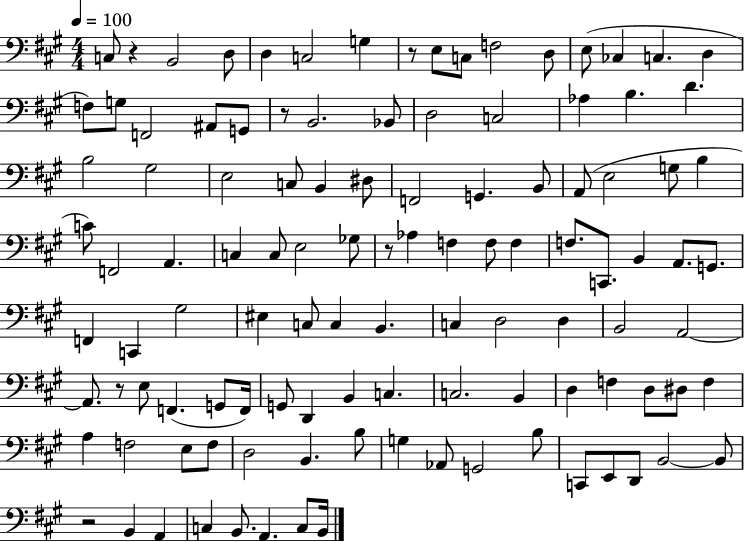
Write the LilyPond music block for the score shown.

{
  \clef bass
  \numericTimeSignature
  \time 4/4
  \key a \major
  \tempo 4 = 100
  c8 r4 b,2 d8 | d4 c2 g4 | r8 e8 c8 f2 d8 | e8( ces4 c4. d4 | \break f8) g8 f,2 ais,8 g,8 | r8 b,2. bes,8 | d2 c2 | aes4 b4. d'4. | \break b2 gis2 | e2 c8 b,4 dis8 | f,2 g,4. b,8 | a,8( e2 g8 b4 | \break c'8) f,2 a,4. | c4 c8 e2 ges8 | r8 aes4 f4 f8 f4 | f8. c,8. b,4 a,8. g,8. | \break f,4 c,4 gis2 | eis4 c8 c4 b,4. | c4 d2 d4 | b,2 a,2~ | \break a,8. r8 e8 f,4.( g,8 f,16) | g,8 d,4 b,4 c4. | c2. b,4 | d4 f4 d8 dis8 f4 | \break a4 f2 e8 f8 | d2 b,4. b8 | g4 aes,8 g,2 b8 | c,8 e,8 d,8 b,2~ b,8 | \break r2 b,4 a,4 | c4 b,8. a,4. c8 b,16 | \bar "|."
}